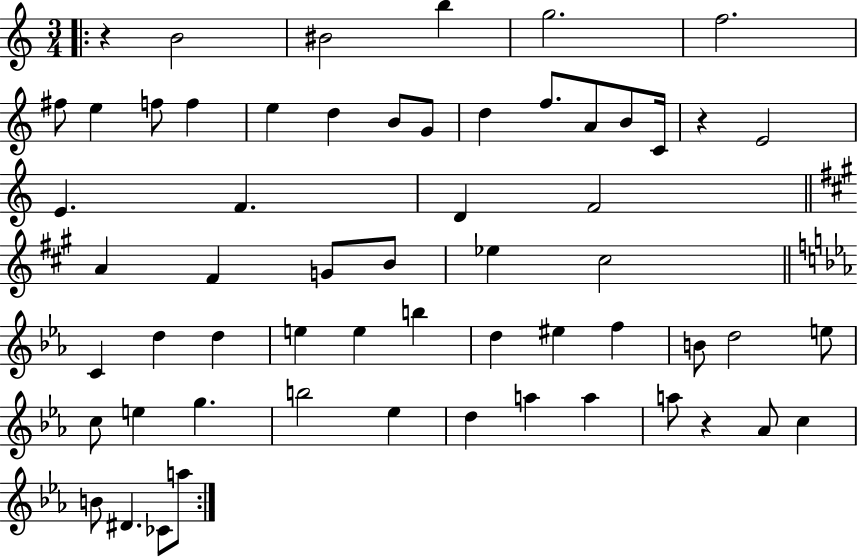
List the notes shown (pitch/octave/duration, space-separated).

R/q B4/h B#4/h B5/q G5/h. F5/h. F#5/e E5/q F5/e F5/q E5/q D5/q B4/e G4/e D5/q F5/e. A4/e B4/e C4/s R/q E4/h E4/q. F4/q. D4/q F4/h A4/q F#4/q G4/e B4/e Eb5/q C#5/h C4/q D5/q D5/q E5/q E5/q B5/q D5/q E#5/q F5/q B4/e D5/h E5/e C5/e E5/q G5/q. B5/h Eb5/q D5/q A5/q A5/q A5/e R/q Ab4/e C5/q B4/e D#4/q. Cb4/e A5/e